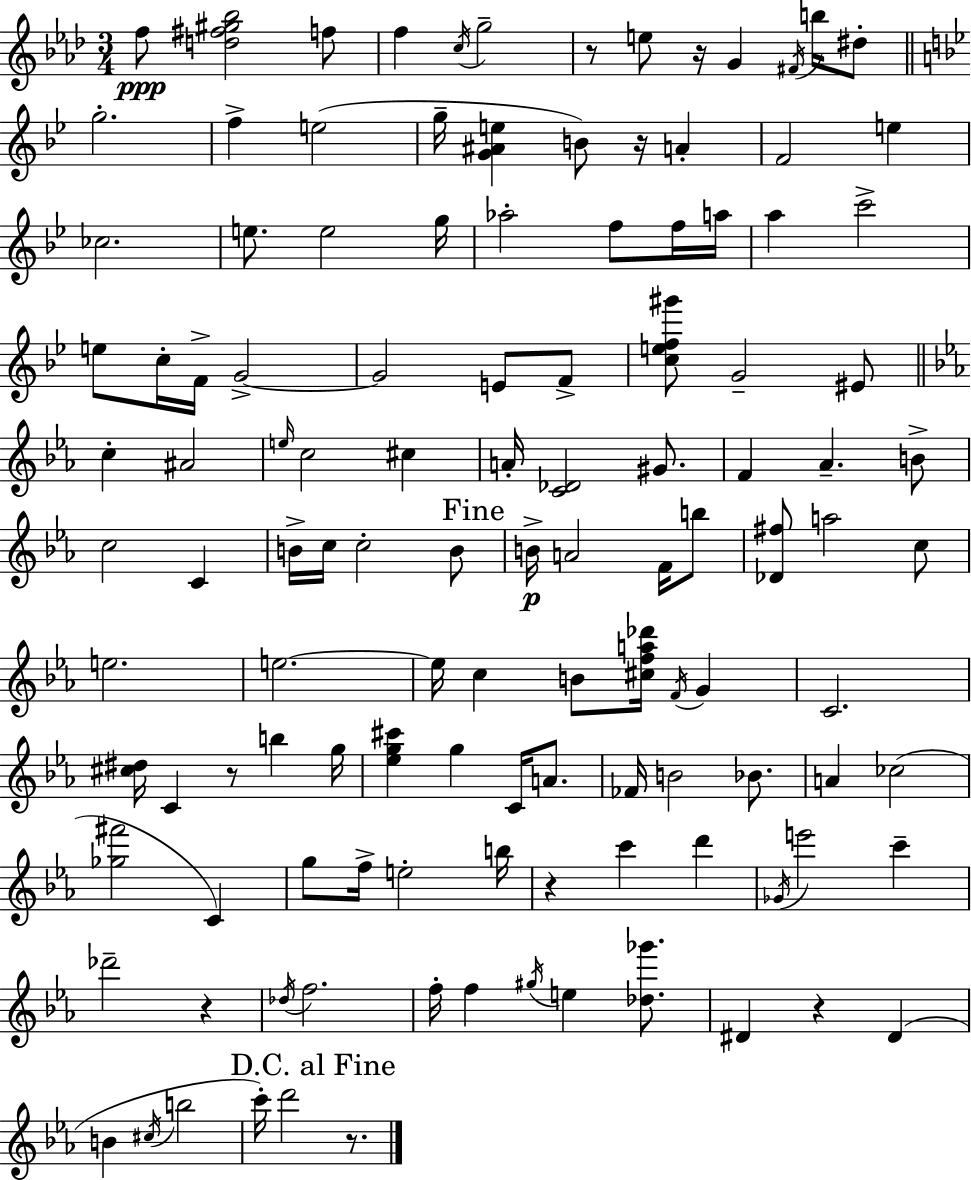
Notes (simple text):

F5/e [D5,F#5,G#5,Bb5]/h F5/e F5/q {C5/s} G5/h R/e E5/e R/s G4/q {F#4/s} B5/s D#5/e G5/h. F5/q E5/h G5/s [G4,A#4,E5]/q B4/e R/s A4/q F4/h E5/q Cb5/h. E5/e. E5/h G5/s Ab5/h F5/e F5/s A5/s A5/q C6/h E5/e C5/s F4/s G4/h G4/h E4/e F4/e [C5,E5,F5,G#6]/e G4/h E#4/e C5/q A#4/h {E5/s} C5/h C#5/q A4/s [C4,Db4]/h G#4/e. F4/q Ab4/q. B4/e C5/h C4/q B4/s C5/s C5/h B4/e B4/s A4/h F4/s B5/e [Db4,F#5]/e A5/h C5/e E5/h. E5/h. E5/s C5/q B4/e [C#5,F5,A5,Db6]/s {F4/s} G4/q C4/h. [C#5,D#5]/s C4/q R/e B5/q G5/s [Eb5,G5,C#6]/q G5/q C4/s A4/e. Fb4/s B4/h Bb4/e. A4/q Cb5/h [Gb5,F#6]/h C4/q G5/e F5/s E5/h B5/s R/q C6/q D6/q {Gb4/s} E6/h C6/q Db6/h R/q {Db5/s} F5/h. F5/s F5/q {G#5/s} E5/q [Db5,Gb6]/e. D#4/q R/q D#4/q B4/q {C#5/s} B5/h C6/s D6/h R/e.